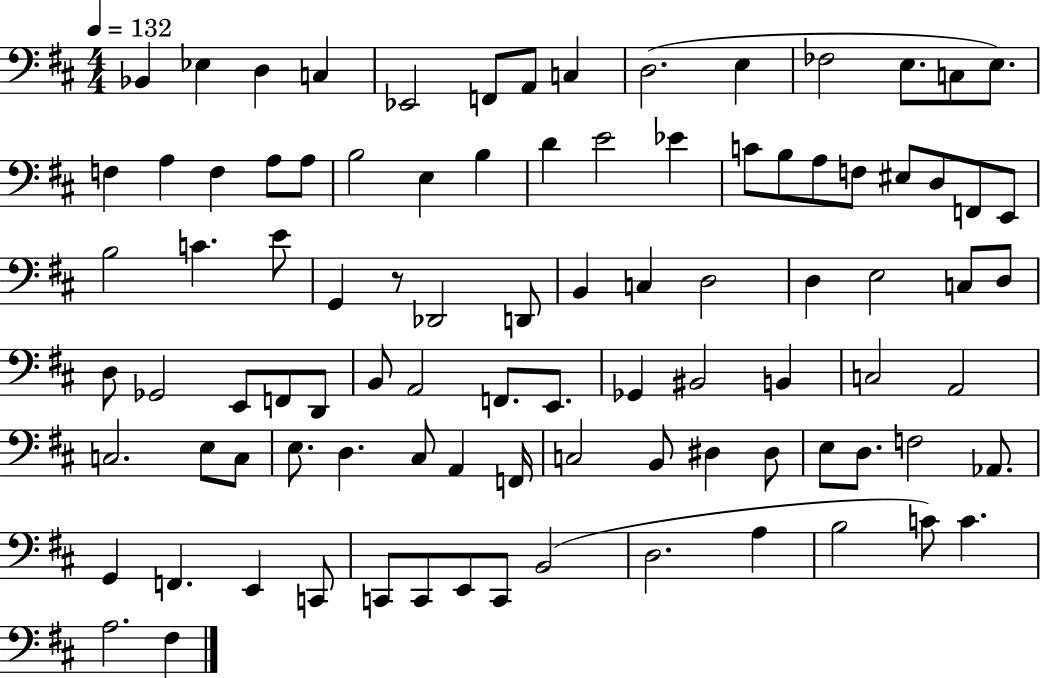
Bb2/q Eb3/q D3/q C3/q Eb2/h F2/e A2/e C3/q D3/h. E3/q Fb3/h E3/e. C3/e E3/e. F3/q A3/q F3/q A3/e A3/e B3/h E3/q B3/q D4/q E4/h Eb4/q C4/e B3/e A3/e F3/e E#3/e D3/e F2/e E2/e B3/h C4/q. E4/e G2/q R/e Db2/h D2/e B2/q C3/q D3/h D3/q E3/h C3/e D3/e D3/e Gb2/h E2/e F2/e D2/e B2/e A2/h F2/e. E2/e. Gb2/q B#2/h B2/q C3/h A2/h C3/h. E3/e C3/e E3/e. D3/q. C#3/e A2/q F2/s C3/h B2/e D#3/q D#3/e E3/e D3/e. F3/h Ab2/e. G2/q F2/q. E2/q C2/e C2/e C2/e E2/e C2/e B2/h D3/h. A3/q B3/h C4/e C4/q. A3/h. F#3/q